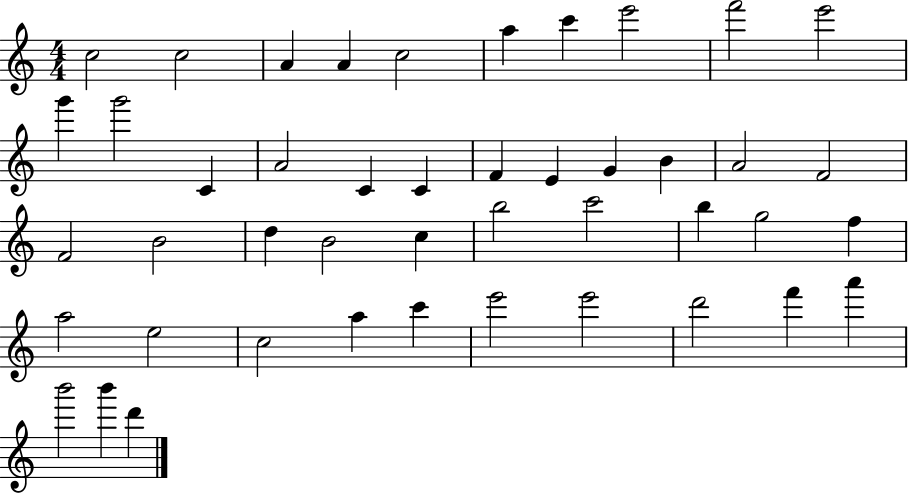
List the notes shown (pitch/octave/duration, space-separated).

C5/h C5/h A4/q A4/q C5/h A5/q C6/q E6/h F6/h E6/h G6/q G6/h C4/q A4/h C4/q C4/q F4/q E4/q G4/q B4/q A4/h F4/h F4/h B4/h D5/q B4/h C5/q B5/h C6/h B5/q G5/h F5/q A5/h E5/h C5/h A5/q C6/q E6/h E6/h D6/h F6/q A6/q B6/h B6/q D6/q